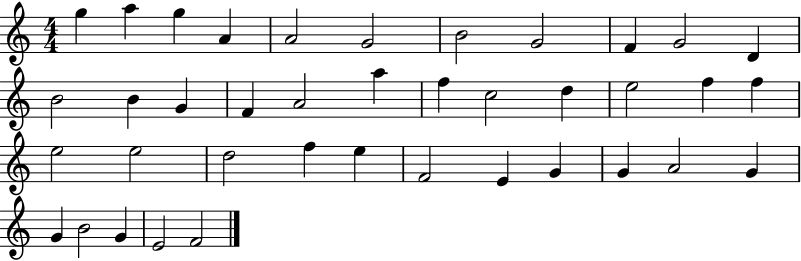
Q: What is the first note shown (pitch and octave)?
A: G5